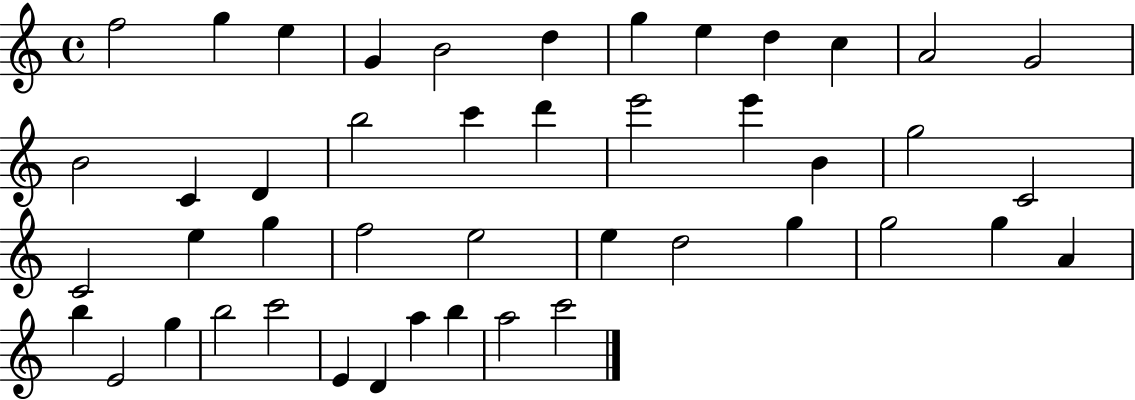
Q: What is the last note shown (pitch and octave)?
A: C6